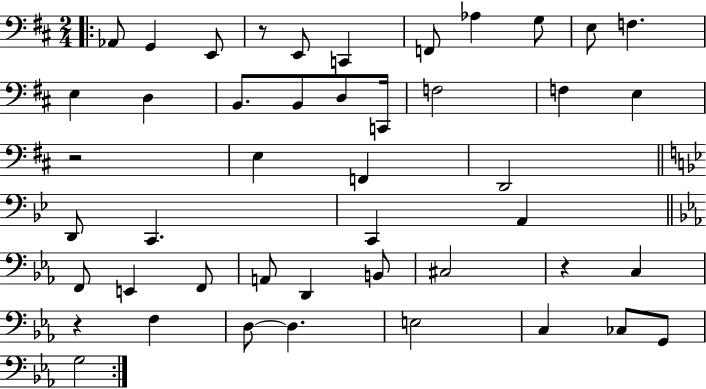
Ab2/e G2/q E2/e R/e E2/e C2/q F2/e Ab3/q G3/e E3/e F3/q. E3/q D3/q B2/e. B2/e D3/e C2/s F3/h F3/q E3/q R/h E3/q F2/q D2/h D2/e C2/q. C2/q A2/q F2/e E2/q F2/e A2/e D2/q B2/e C#3/h R/q C3/q R/q F3/q D3/e D3/q. E3/h C3/q Cb3/e G2/e G3/h